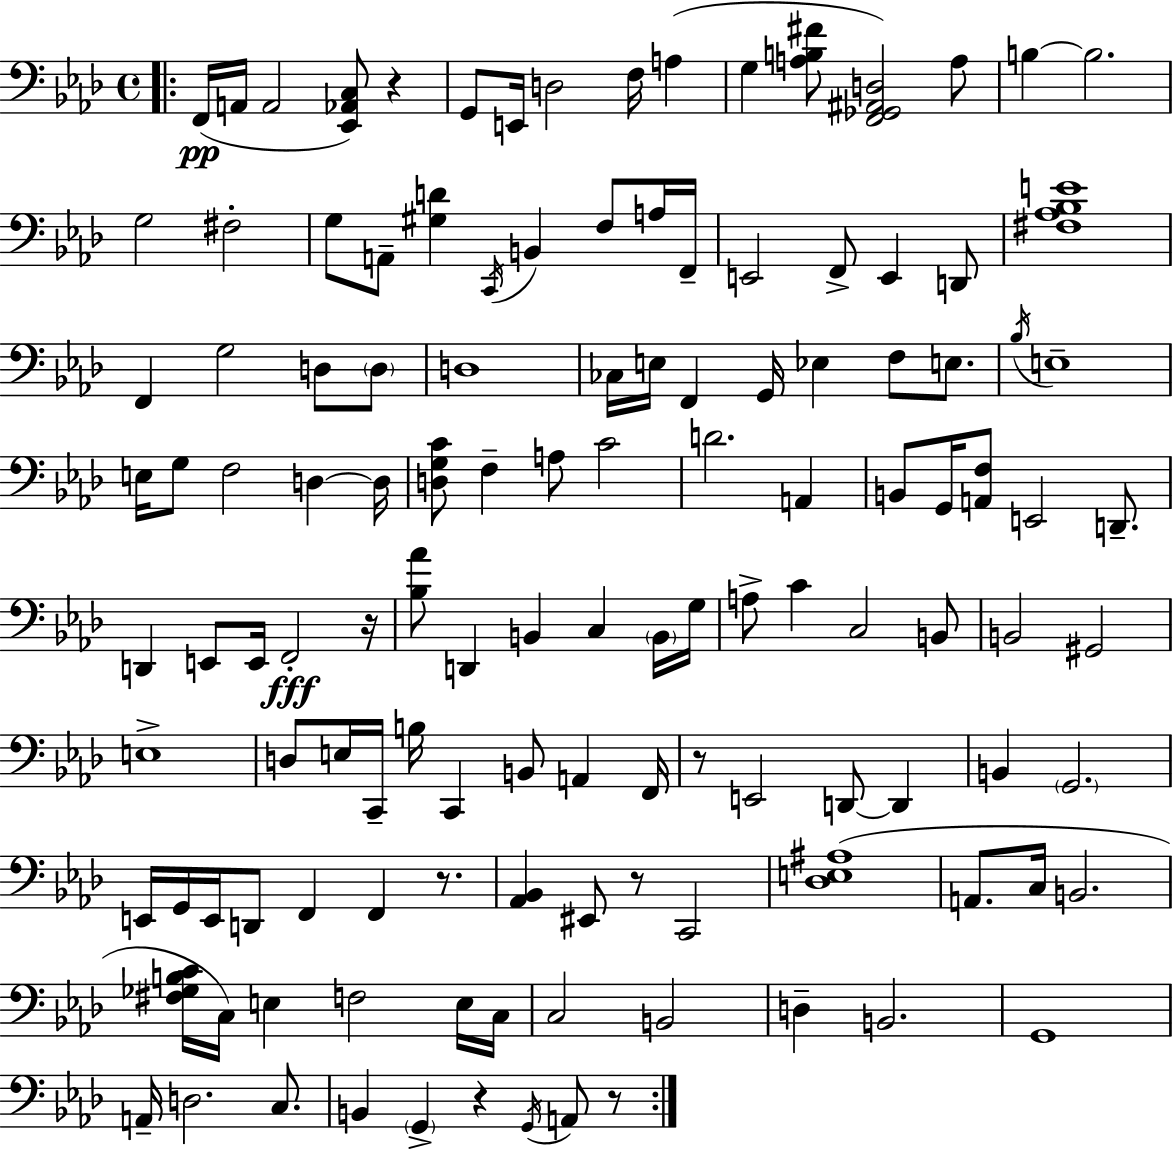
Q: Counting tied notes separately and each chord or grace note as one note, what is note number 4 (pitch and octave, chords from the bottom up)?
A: [Eb2,Ab2,C3]